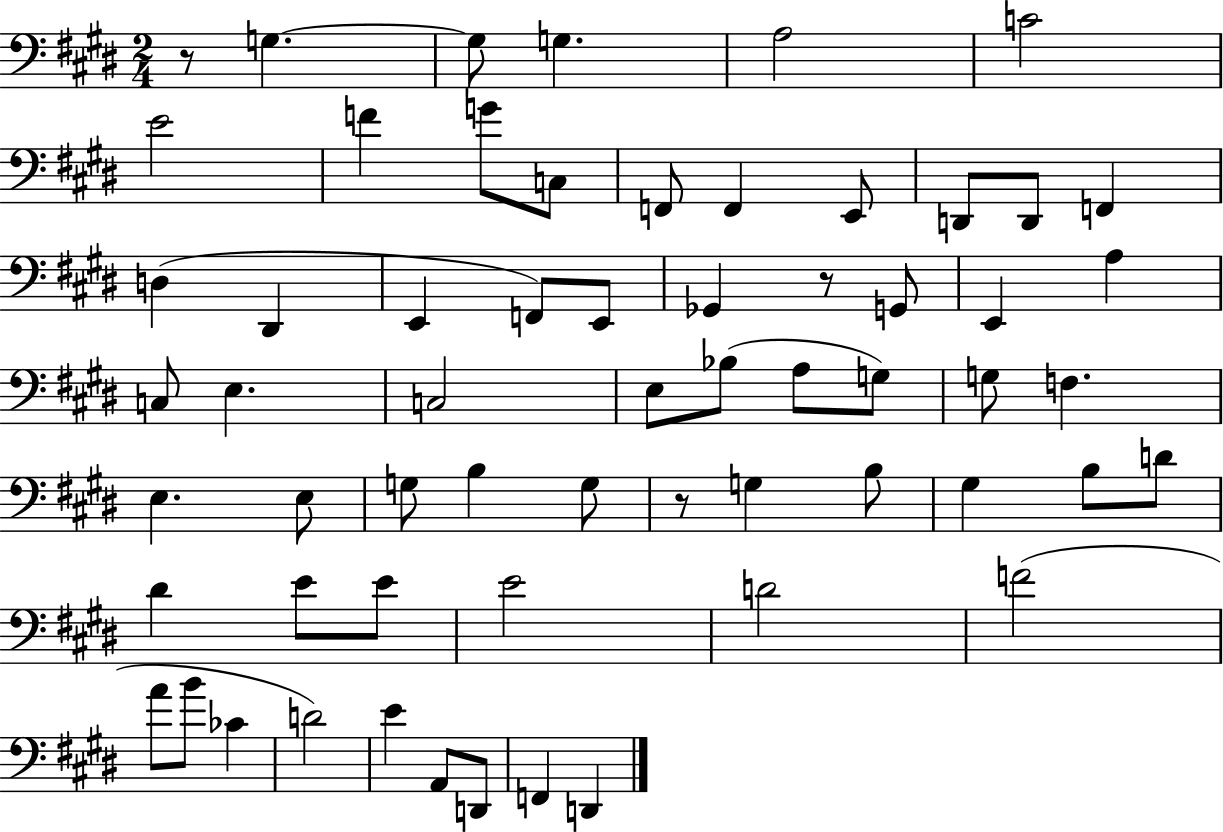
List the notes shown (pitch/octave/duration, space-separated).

R/e G3/q. G3/e G3/q. A3/h C4/h E4/h F4/q G4/e C3/e F2/e F2/q E2/e D2/e D2/e F2/q D3/q D#2/q E2/q F2/e E2/e Gb2/q R/e G2/e E2/q A3/q C3/e E3/q. C3/h E3/e Bb3/e A3/e G3/e G3/e F3/q. E3/q. E3/e G3/e B3/q G3/e R/e G3/q B3/e G#3/q B3/e D4/e D#4/q E4/e E4/e E4/h D4/h F4/h A4/e B4/e Cb4/q D4/h E4/q A2/e D2/e F2/q D2/q